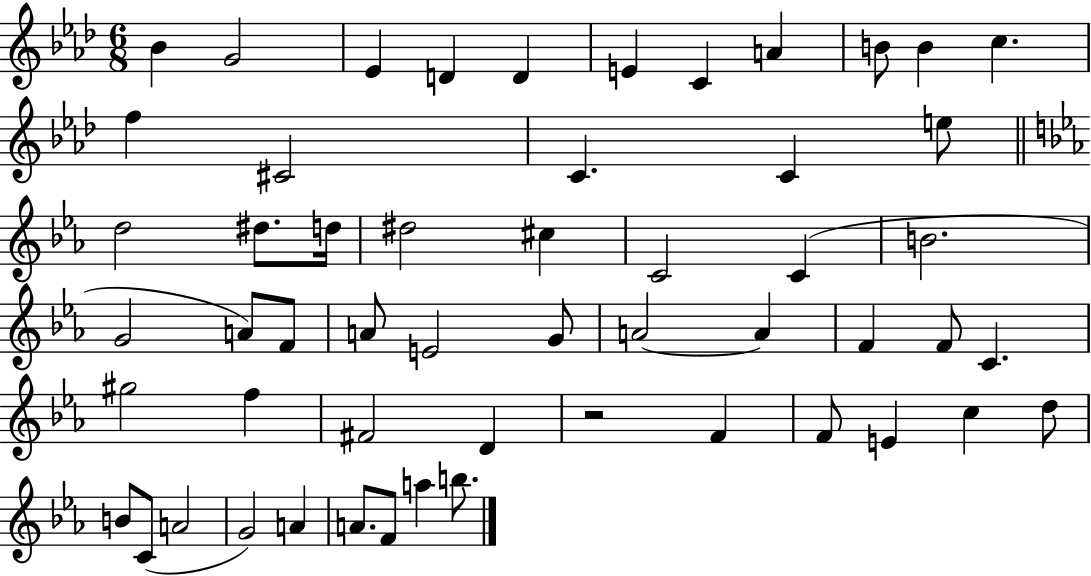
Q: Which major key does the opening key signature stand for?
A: Ab major